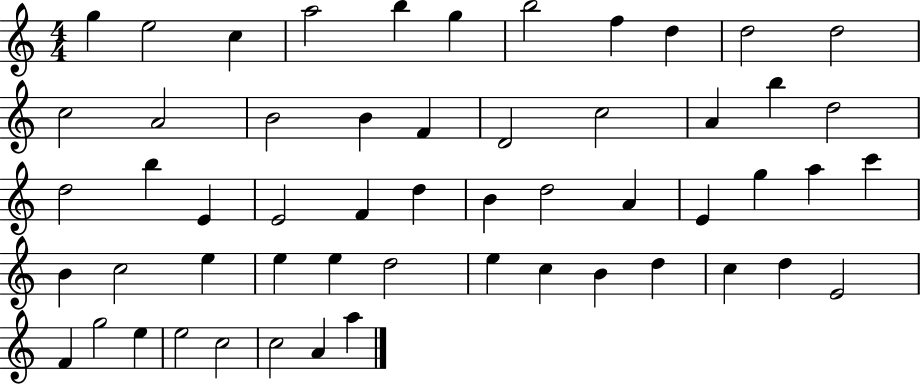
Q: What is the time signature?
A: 4/4